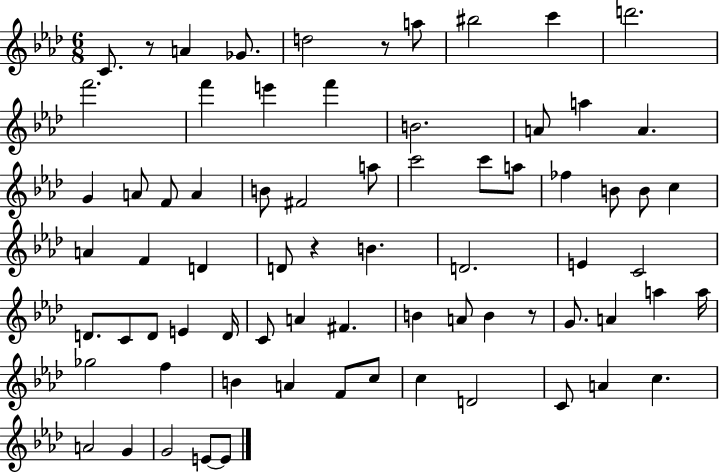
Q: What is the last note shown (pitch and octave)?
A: E4